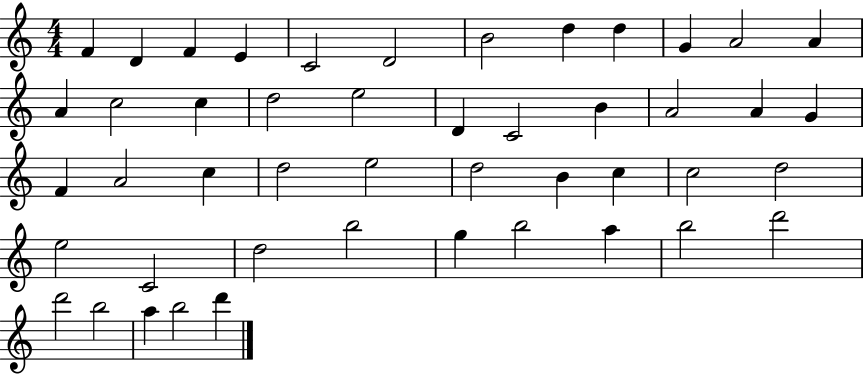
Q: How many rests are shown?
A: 0